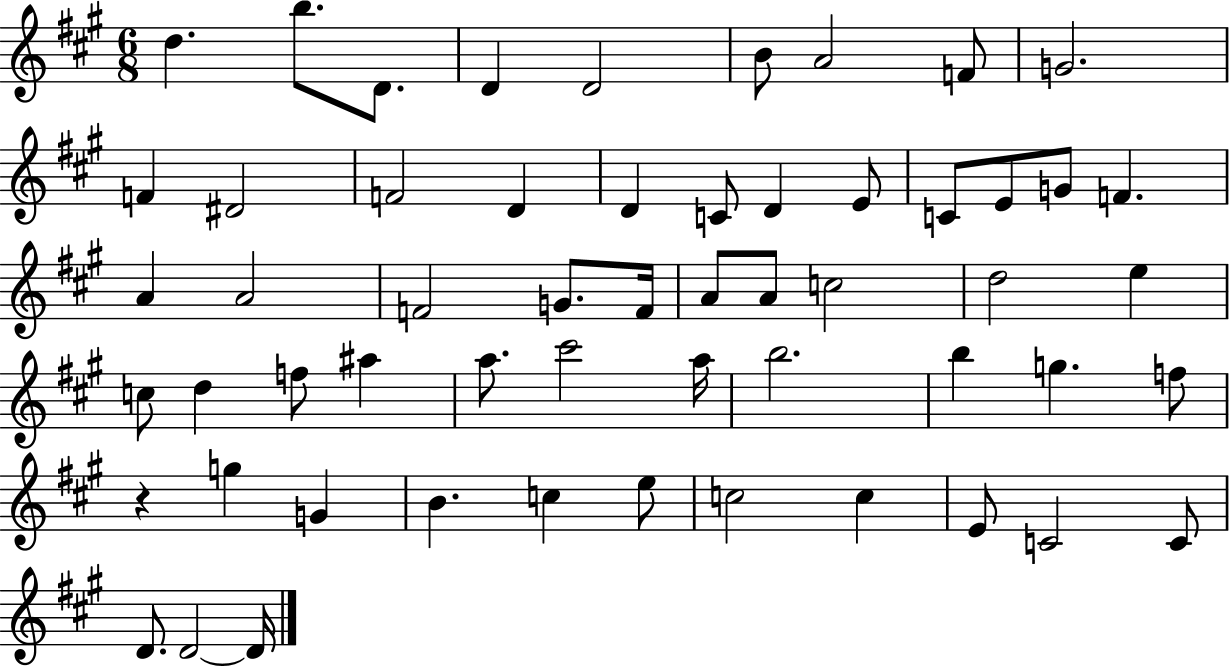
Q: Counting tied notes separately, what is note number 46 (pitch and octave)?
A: C5